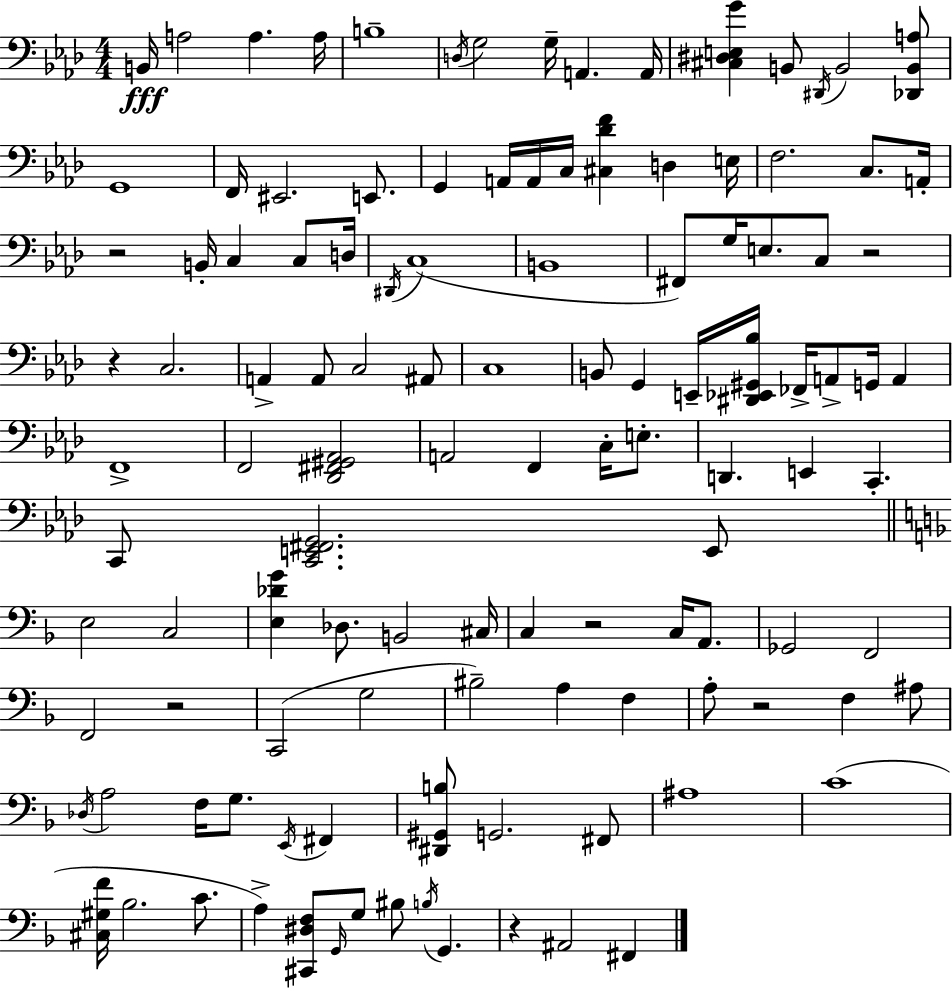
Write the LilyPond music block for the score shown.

{
  \clef bass
  \numericTimeSignature
  \time 4/4
  \key aes \major
  b,16\fff a2 a4. a16 | b1-- | \acciaccatura { d16 } g2 g16-- a,4. a,16 | <cis dis e g'>4 b,8 \acciaccatura { dis,16 } b,2 <des, b, a>8 | \break g,1 | f,16 eis,2. e,8. | g,4 a,16 a,16 c16 <cis des' f'>4 d4 e16 | f2. c8. a,16-. | \break r2 b,16-. c4 c8 d16 | \acciaccatura { dis,16 } c1( | b,1 | fis,8) g16 e8. c8 r2 | \break r4 c2. | a,4-> a,8 c2 ais,8 | c1 | b,8 g,4 e,16-- <dis, ees, gis, bes>16 fes,16-> a,8-> g,16 a,4 | \break f,1-> | f,2 <des, fis, gis, aes,>2 | a,2 f,4 c16-. e8.-. | d,4. e,4 c,4.-. | \break c,8 <c, e, fis, g,>2. e,8 | \bar "||" \break \key f \major e2 c2 | <e des' g'>4 des8. b,2 cis16 | c4 r2 c16 a,8. | ges,2 f,2 | \break f,2 r2 | c,2( g2 | bis2--) a4 f4 | a8-. r2 f4 ais8 | \break \acciaccatura { des16 } a2 f16 g8. \acciaccatura { e,16 } fis,4 | <dis, gis, b>8 g,2. fis,8 | ais1 | c'1( | \break <cis gis f'>16 bes2. c'8. | a4->) <cis, dis f>8 \grace { g,16 } g8 bis8 \acciaccatura { b16 } g,4. | r4 ais,2 fis,4 | \bar "|."
}